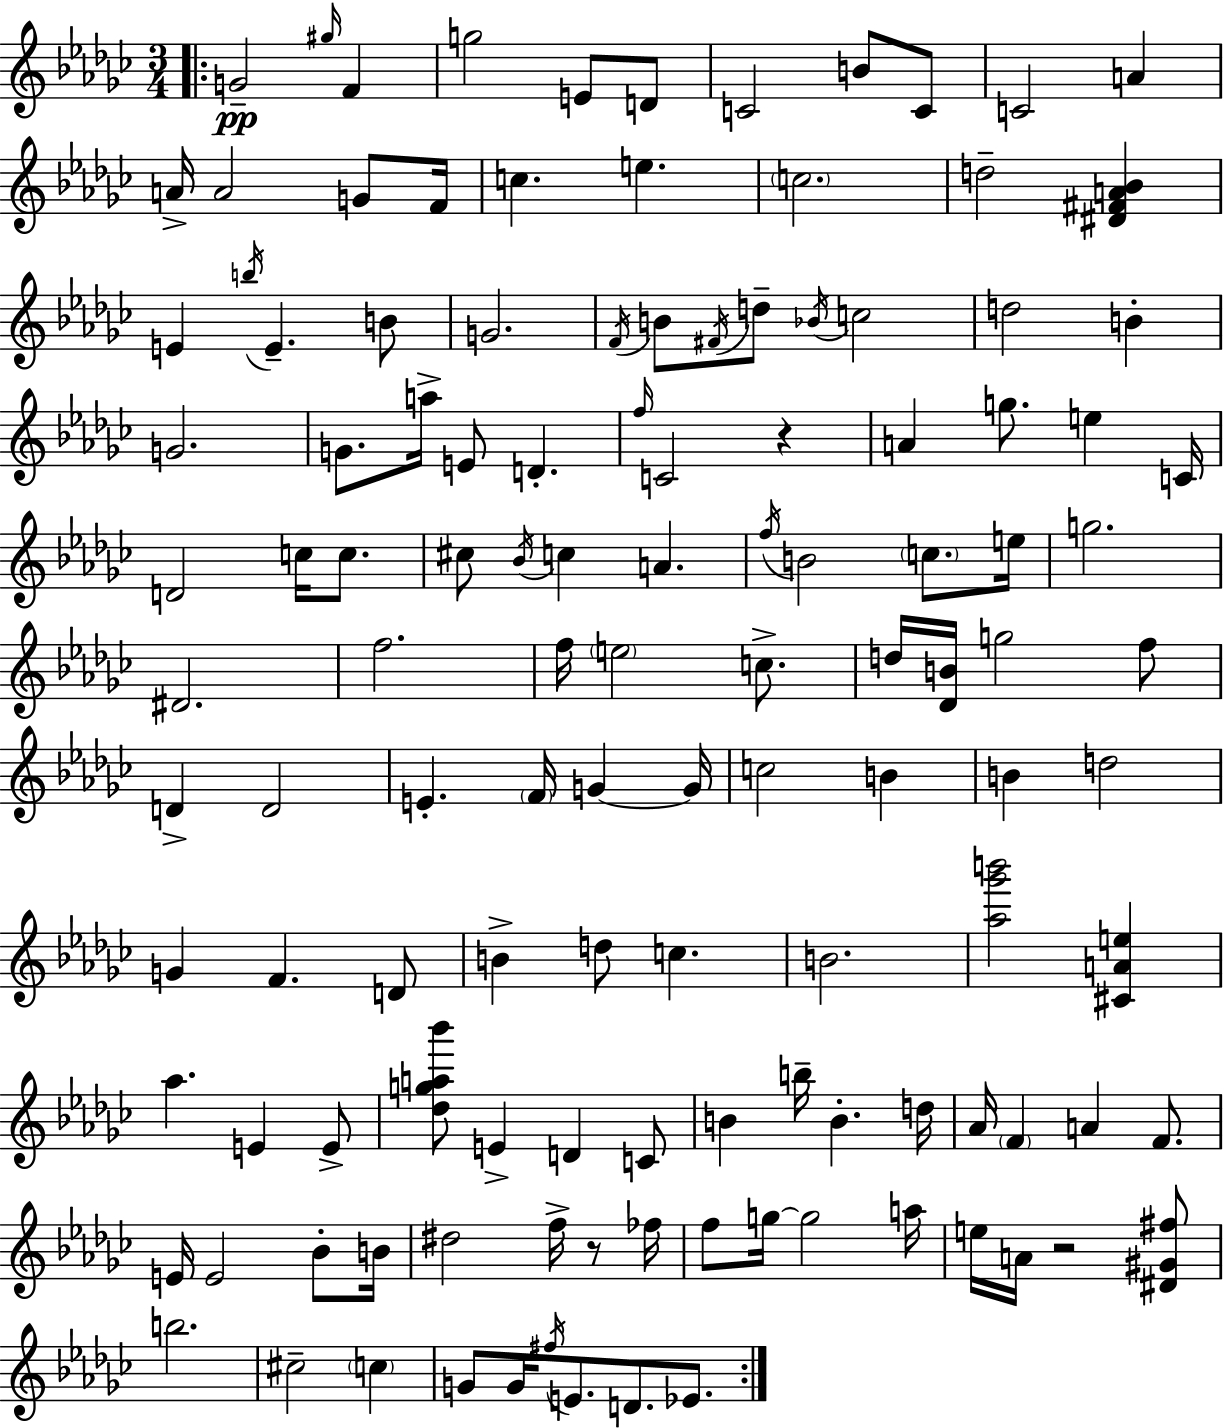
{
  \clef treble
  \numericTimeSignature
  \time 3/4
  \key ees \minor
  \repeat volta 2 { \bar ".|:" g'2--\pp \grace { gis''16 } f'4 | g''2 e'8 d'8 | c'2 b'8 c'8 | c'2 a'4 | \break a'16-> a'2 g'8 f'16 | c''4. e''4. | \parenthesize c''2. | d''2-- <dis' fis' a' bes'>4 | \break e'4 \acciaccatura { b''16 } e'4.-- b'8 | g'2. | \acciaccatura { f'16 } b'8 \acciaccatura { fis'16 } d''8-- \acciaccatura { bes'16 } c''2 | d''2 b'4-. | \break g'2. | g'8. a''16-> e'8 d'4.-. | \grace { f''16 } c'2 r4 | a'4 g''8. e''4 c'16 | \break d'2 c''16 c''8. | cis''8 \acciaccatura { bes'16 } c''4 a'4. | \acciaccatura { f''16 } b'2 \parenthesize c''8. e''16 | g''2. | \break dis'2. | f''2. | f''16 \parenthesize e''2 c''8.-> | d''16 <des' b'>16 g''2 f''8 | \break d'4-> d'2 | e'4.-. \parenthesize f'16 g'4~ g'16 | c''2 b'4 | b'4 d''2 | \break g'4 f'4. d'8 | b'4-> d''8 c''4. | b'2. | <aes'' ges''' b'''>2 <cis' a' e''>4 | \break aes''4. e'4 e'8-> | <des'' g'' a'' bes'''>8 e'4-> d'4 c'8 | b'4 b''16-- b'4.-. d''16 | aes'16 \parenthesize f'4 a'4 f'8. | \break e'16 e'2 bes'8-. b'16 | dis''2 f''16-> r8 fes''16 | f''8 g''16~ g''2 a''16 | e''16 a'16 r2 <dis' gis' fis''>8 | \break b''2. | cis''2-- \parenthesize c''4 | g'8 g'16 \acciaccatura { fis''16 } e'8. d'8. ees'8. | }
}